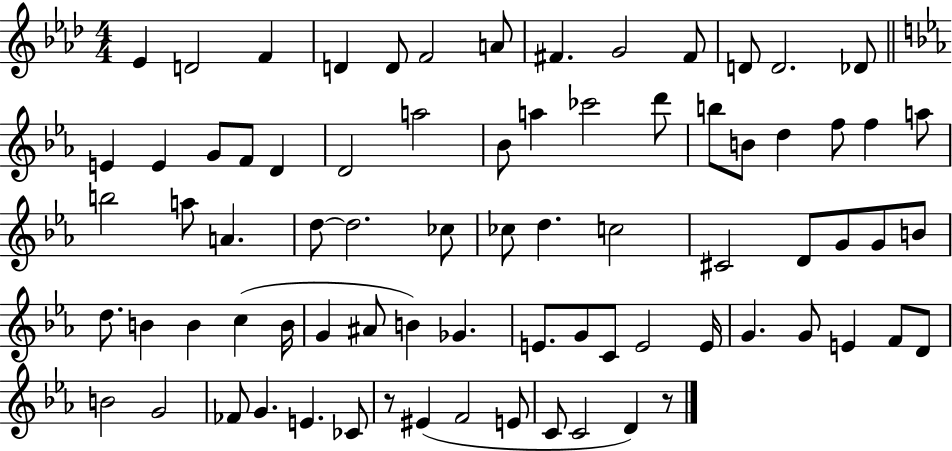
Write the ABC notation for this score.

X:1
T:
M:4/4
L:1/8
K:Ab
E2 =D4 F2 | =D2 =D F4 =A | ^F3 G4 ^F | =D =D6 _D ||
K:Eb
=E2 =E2 G F D2 | D4 =a4 | B =a2 _c'4 d' | =b =B d2 f f2 =a |
=b4 =a =A3 | d- d6 _c | _c d3 =c4 | ^C4 D G G =B |
d3/2 =B2 =B2 (c2 =B/2 | G2 ^A =B2) _G3 | =E3/2 G C =E4 =E/2 | G3 G =E2 F D |
=B4 G4 | _F G3 =E3 _C | z (^E2 F4 =E | C C4 D2) z |]